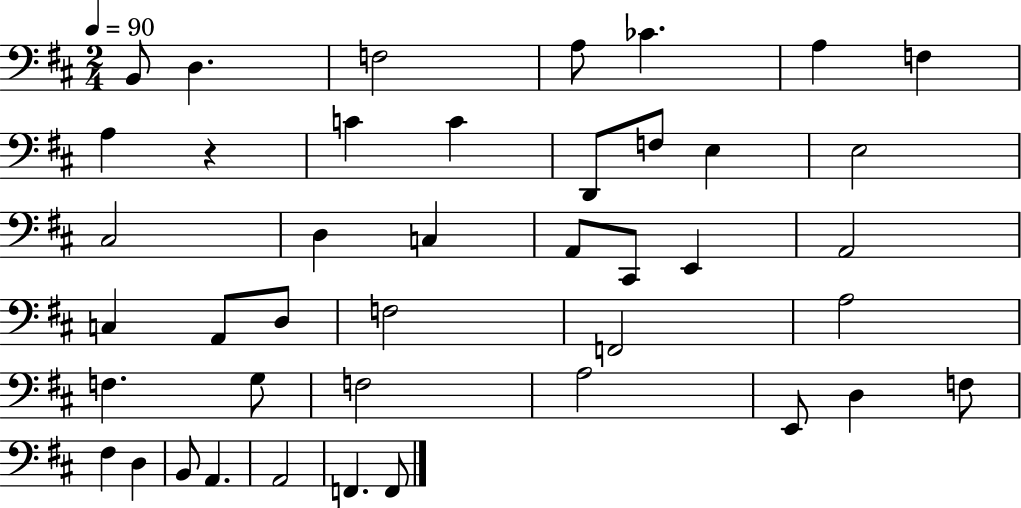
{
  \clef bass
  \numericTimeSignature
  \time 2/4
  \key d \major
  \tempo 4 = 90
  b,8 d4. | f2 | a8 ces'4. | a4 f4 | \break a4 r4 | c'4 c'4 | d,8 f8 e4 | e2 | \break cis2 | d4 c4 | a,8 cis,8 e,4 | a,2 | \break c4 a,8 d8 | f2 | f,2 | a2 | \break f4. g8 | f2 | a2 | e,8 d4 f8 | \break fis4 d4 | b,8 a,4. | a,2 | f,4. f,8 | \break \bar "|."
}